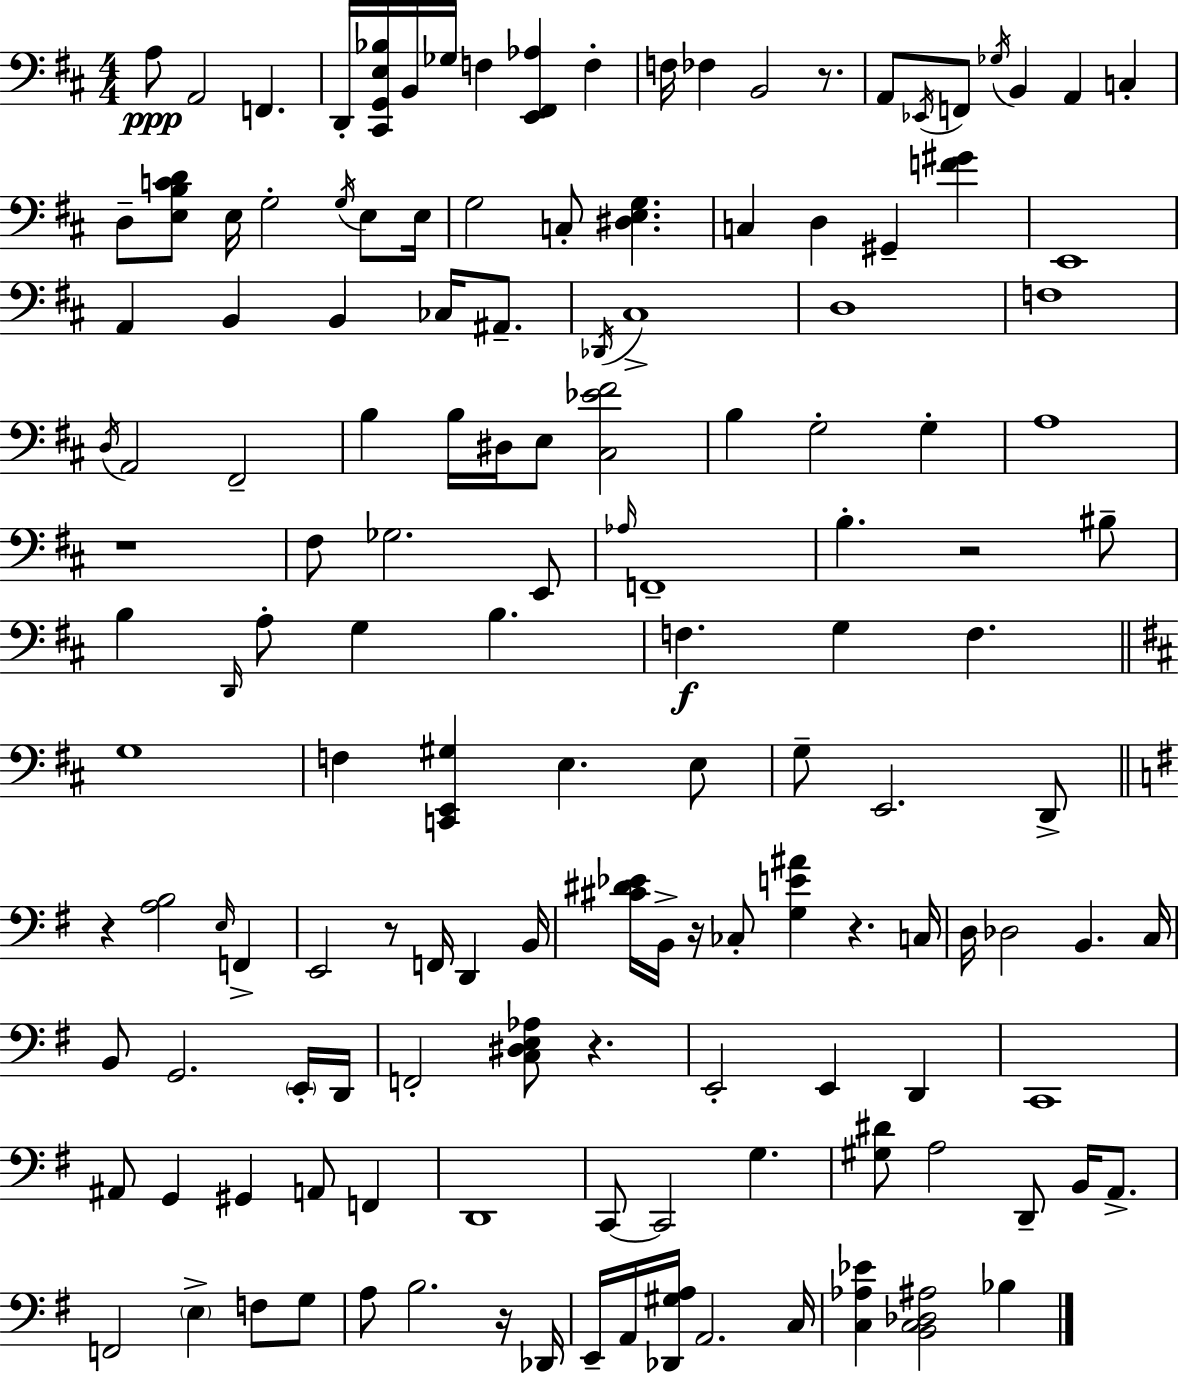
A3/e A2/h F2/q. D2/s [C#2,G2,E3,Bb3]/s B2/s Gb3/s F3/q [E2,F#2,Ab3]/q F3/q F3/s Fb3/q B2/h R/e. A2/e {Eb2/s} F2/e {Gb3/s} B2/q A2/q C3/q D3/e [E3,B3,C4,D4]/e E3/s G3/h {G3/s} E3/e E3/s G3/h C3/e [D#3,E3,G3]/q. C3/q D3/q G#2/q [F4,G#4]/q E2/w A2/q B2/q B2/q Cb3/s A#2/e. {Db2/s} C#3/w D3/w F3/w {D3/s} A2/h F#2/h B3/q B3/s D#3/s E3/e [C#3,Eb4,F#4]/h B3/q G3/h G3/q A3/w R/w F#3/e Gb3/h. E2/e {Ab3/s} F2/w B3/q. R/h B#3/e B3/q {D2/s} A3/e G3/q B3/q. F3/q. G3/q F3/q. G3/w F3/q [C2,E2,G#3]/q E3/q. E3/e G3/e E2/h. D2/e R/q [A3,B3]/h {E3/s} F2/q E2/h R/e F2/s D2/q B2/s [C#4,D#4,Eb4]/s B2/s R/s Cb3/e [G3,E4,A#4]/q R/q. C3/s D3/s Db3/h B2/q. C3/s B2/e G2/h. E2/s D2/s F2/h [C3,D#3,E3,Ab3]/e R/q. E2/h E2/q D2/q C2/w A#2/e G2/q G#2/q A2/e F2/q D2/w C2/e C2/h G3/q. [G#3,D#4]/e A3/h D2/e B2/s A2/e. F2/h E3/q F3/e G3/e A3/e B3/h. R/s Db2/s E2/s A2/s [Db2,G#3,A3]/s A2/h. C3/s [C3,Ab3,Eb4]/q [B2,C3,Db3,A#3]/h Bb3/q